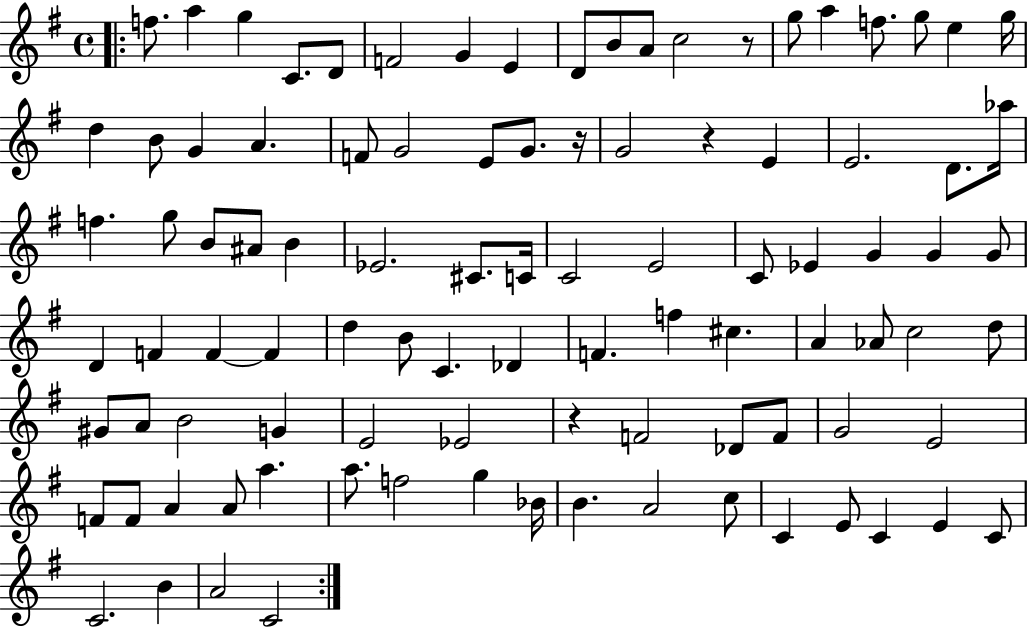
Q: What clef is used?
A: treble